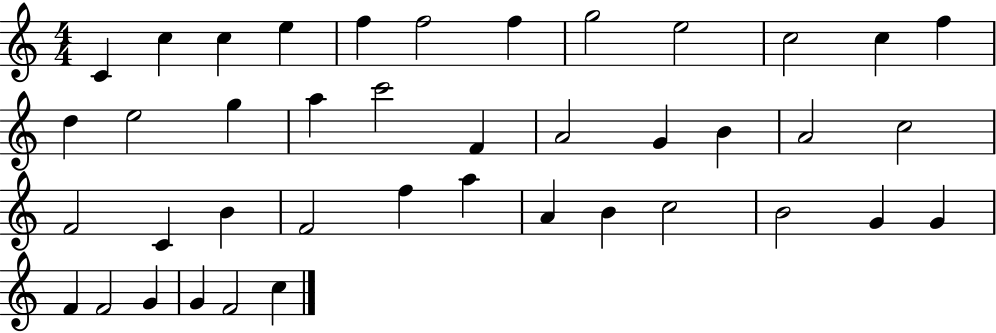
{
  \clef treble
  \numericTimeSignature
  \time 4/4
  \key c \major
  c'4 c''4 c''4 e''4 | f''4 f''2 f''4 | g''2 e''2 | c''2 c''4 f''4 | \break d''4 e''2 g''4 | a''4 c'''2 f'4 | a'2 g'4 b'4 | a'2 c''2 | \break f'2 c'4 b'4 | f'2 f''4 a''4 | a'4 b'4 c''2 | b'2 g'4 g'4 | \break f'4 f'2 g'4 | g'4 f'2 c''4 | \bar "|."
}